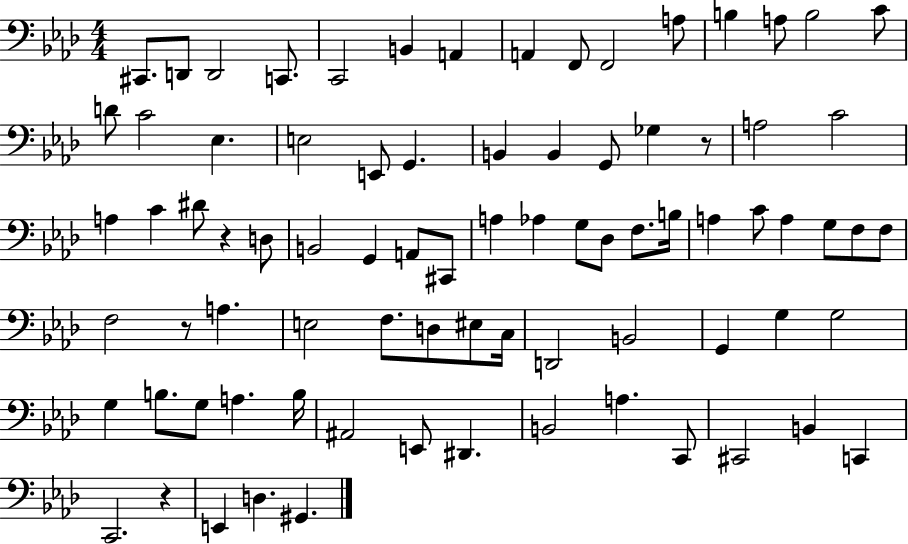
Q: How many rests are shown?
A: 4